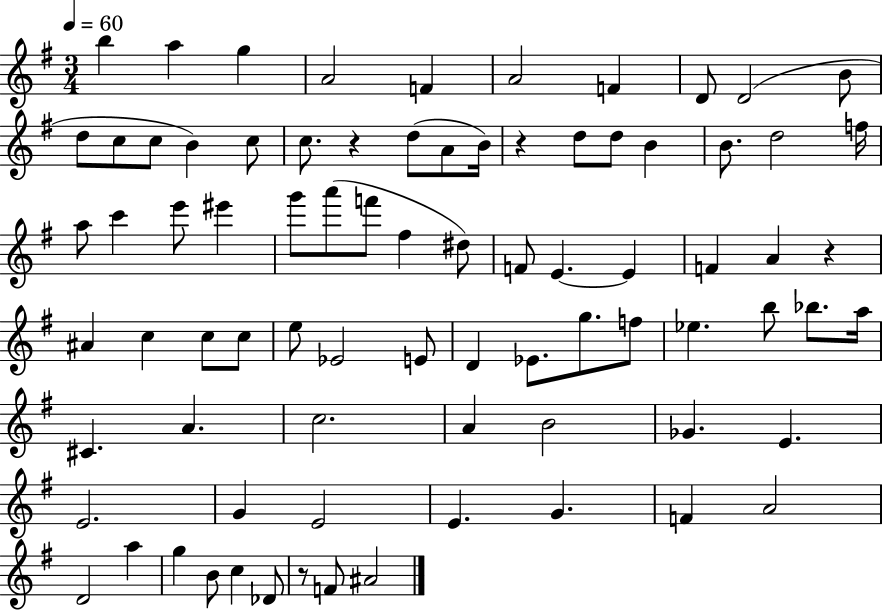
X:1
T:
M:3/4
L:1/8
Q:1/4=60
K:G
b2 a2 g2 | A4 =F2 | A4 =F2 | D (D4 B |
d c c B2) c | c3/2 z2 (d A B/2) | z2 d d B2 | B3/2 d4 =f/2 |
a c'2 e' ^e'2 | g' (a' =f' ^f2 ^d) | =F E3- E2 | =F2 A2 z2 |
^A2 c2 c c | e _E4 =E | D2 _E3/2 g3/2 =f | _e3 b _b3/2 a/2 |
^C3 A3 | c6 | A2 B4 | _G3 E3 |
E6 | G2 E4 | E3 G3 | =F2 A4 |
D4 a2 | g2 B c2 _D | z =F ^A4 |]